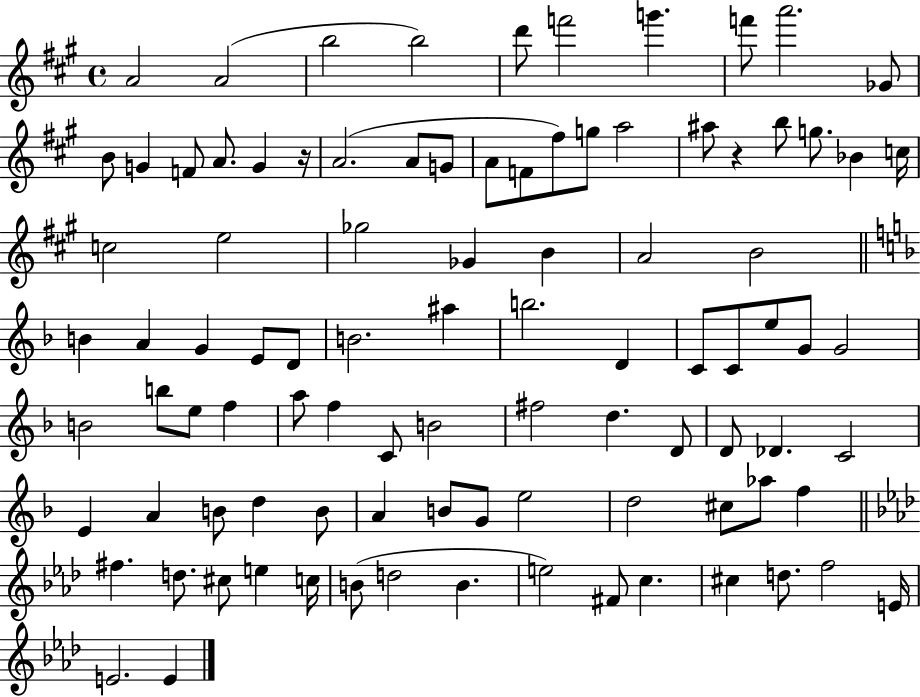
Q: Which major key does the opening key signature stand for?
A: A major